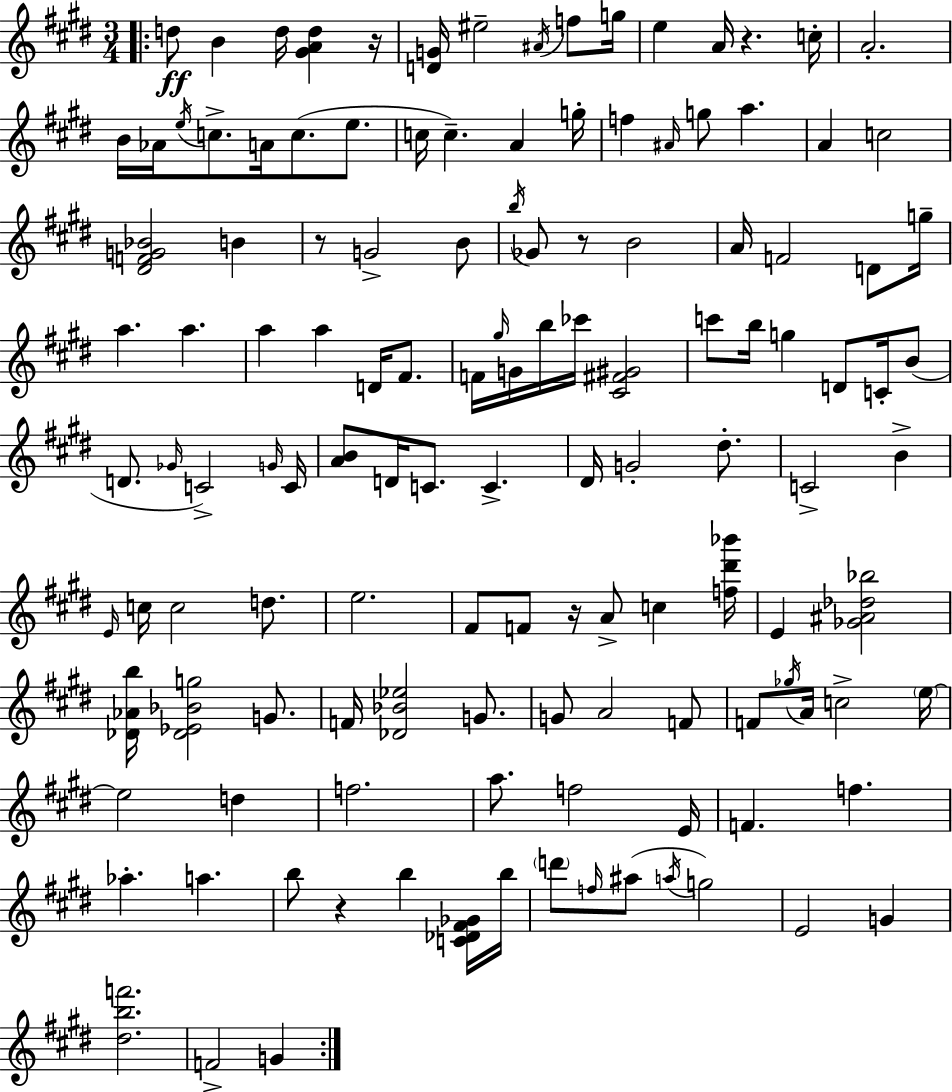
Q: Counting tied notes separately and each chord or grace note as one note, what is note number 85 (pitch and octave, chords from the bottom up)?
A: [Gb4,A#4,Db5,Bb5]